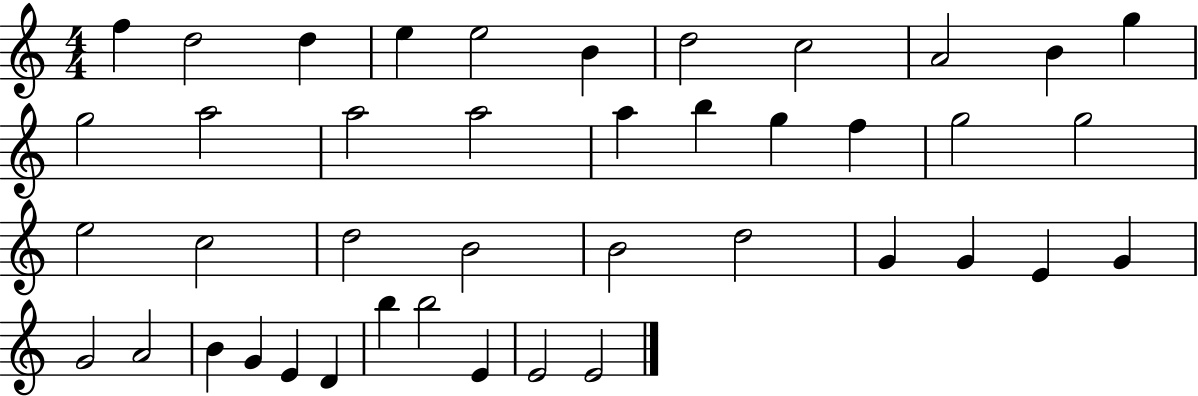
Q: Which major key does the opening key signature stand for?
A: C major